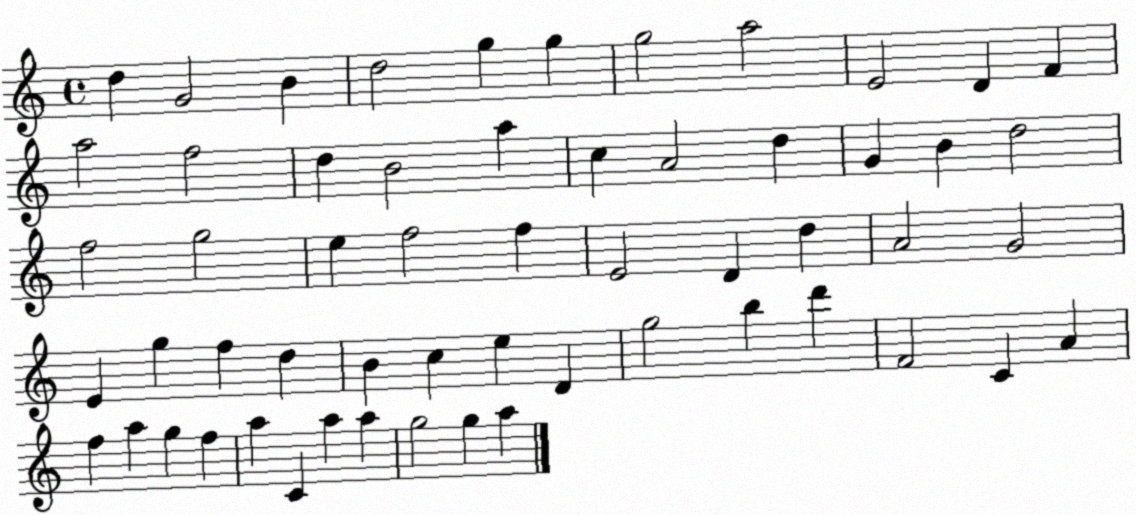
X:1
T:
M:C
L:1/8
K:C
d2 G4 B2 | d4 g2 g2 | g4 a4 | E4 D2 F2 |
a4 f4 | d2 B4 a2 | c2 A4 d2 | G2 B2 d4 |
f4 g4 | e2 f4 f2 | E4 D2 d2 | A4 G4 |
E2 g2 f2 d2 | B2 c2 e2 D2 | g4 b2 d'2 | F4 C2 A2 |
f2 a2 g2 f2 | a2 C2 a2 a2 | g4 g2 a2 |]